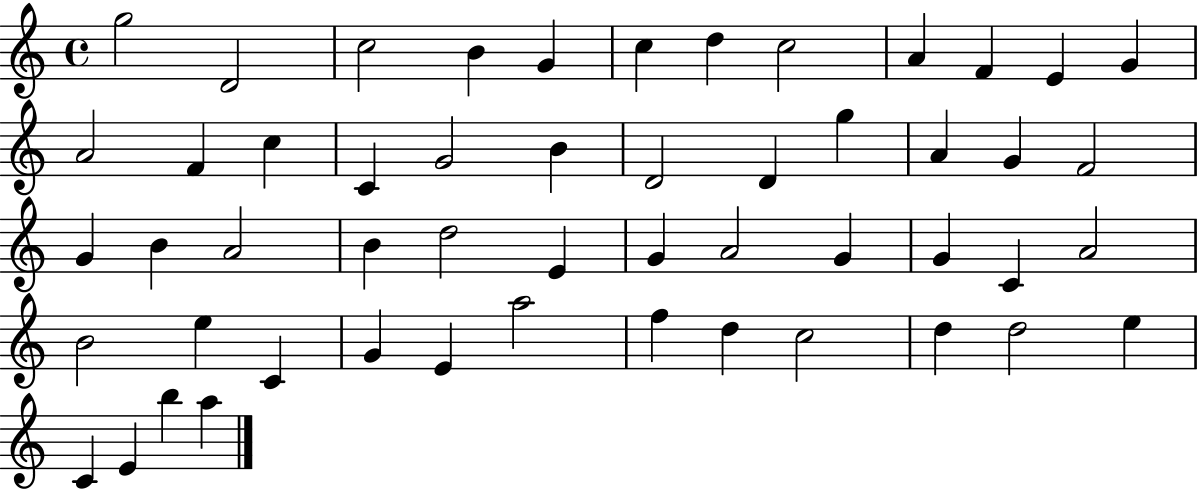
G5/h D4/h C5/h B4/q G4/q C5/q D5/q C5/h A4/q F4/q E4/q G4/q A4/h F4/q C5/q C4/q G4/h B4/q D4/h D4/q G5/q A4/q G4/q F4/h G4/q B4/q A4/h B4/q D5/h E4/q G4/q A4/h G4/q G4/q C4/q A4/h B4/h E5/q C4/q G4/q E4/q A5/h F5/q D5/q C5/h D5/q D5/h E5/q C4/q E4/q B5/q A5/q